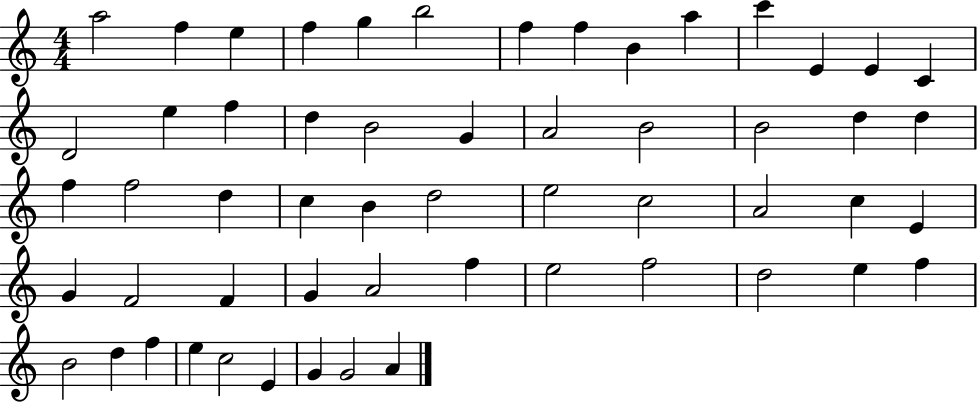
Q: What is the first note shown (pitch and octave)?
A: A5